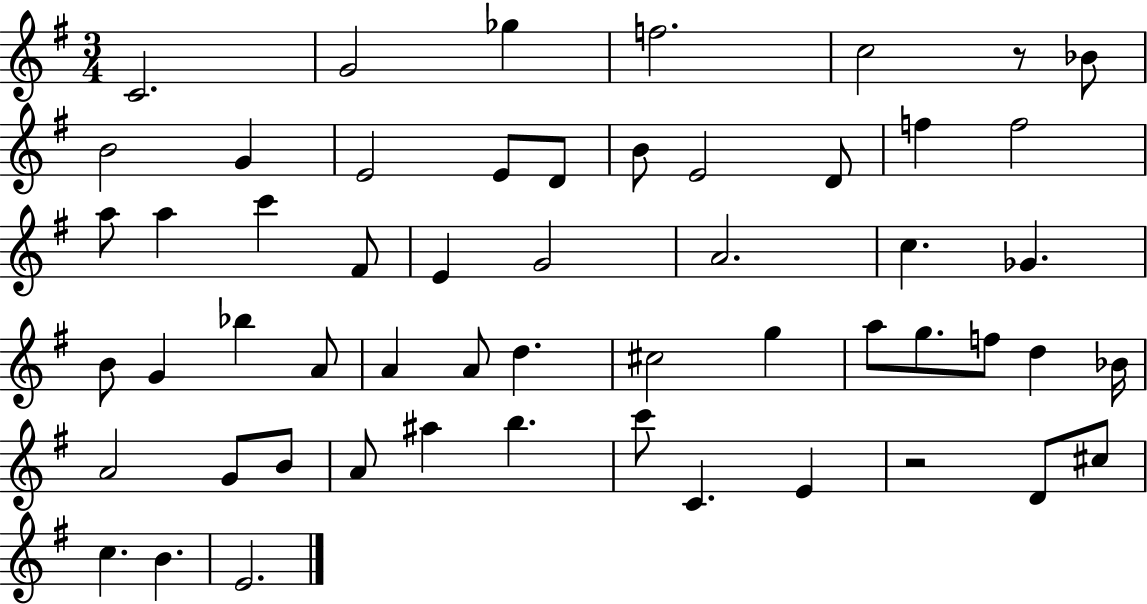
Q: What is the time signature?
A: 3/4